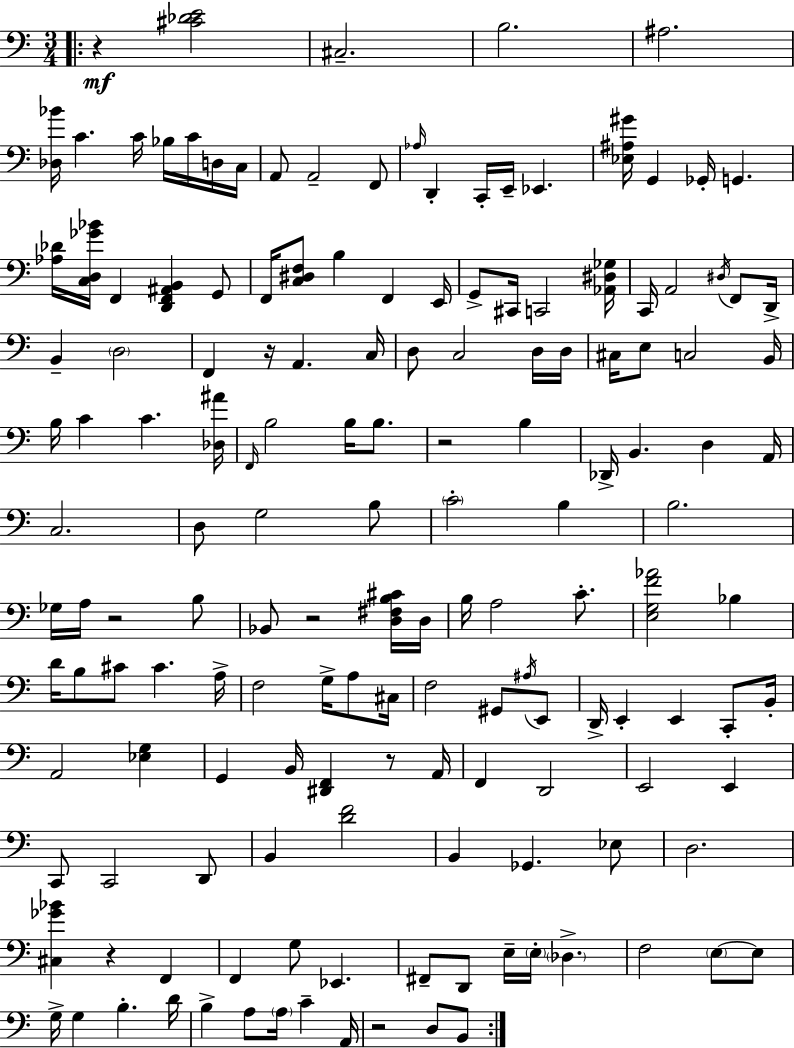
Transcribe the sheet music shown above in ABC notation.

X:1
T:
M:3/4
L:1/8
K:C clef=bass
|: !mf!z2 [^C_DE]4 | !tenuto!^C,6 | B,6 | ^A,6 |
[_D,_B]/2 C3 C/2 _B,/2 C/2 =D,/2 C,/2 | A,, !tenuto!A,,4 F,, | {_A,/2} .D,,2 .C,,/2 !tenuto!E,,/2 _E,,3 | [_E,^A,^G]/2 =G,,2 ._G,,/2 =G,,3 |
[_A,_D]/2 [C,=D,_G_B]/2 F,,2 [=D,,F,,^A,,=B,,]2 =G,, | F,,/2 [C,^D,F,] B,2 F,,2 E,,/2 | !accent!G,, ^C,,/2 =C,,4 [_A,,^D,_G,]/2 | C,,/2 A,,4 {/^D,/2} F,, !accent!=D,,/2 |
!tenuto!B,,2 D,4 | F,,2 z/2 A,,3 C,/2 | D, C,4 D,/2 D,/2 | ^C,/2 E, =C,4 B,,/2 |
B,/2 C2 C3 [_D,^A]/2 | {F,,/2} B,4 B,/2 B,3/2 | z4 B,2 | !accent!_D,,/2 B,,3 =D,2 A,,/2 |
C,6 | D, G,4 B, | .C4 B,2 | B,6 |
_G,/2 A,/2 z4 B, | _B,, z4 [D,^F,=B,^C]/2 D,/2 | B,/2 A,4 .C3/2 | [E,G,F_A]4 _B,2 |
D/2 B, ^C ^C3 !accent!A,/2 | F,4 !accent!G,/2 A, ^C,/2 | F,4 ^G,, {/^A,/2} E,, | !accent!D,,/2 .E,,2 E,,2 .C,, .B,,/2 |
A,,4 [_E,G,]2 | G,,2 B,,/2 [^D,,F,,]2 z A,,/2 | F,,2 D,,4 | E,,4 E,,2 |
C,, C,,4 D,, | B,,2 [DF]4 | B,,2 _G,,3 _E, | D,6 |
[^C,_G_B]2 z2 F,,2 | F,,2 G, _E,,3 | !tenuto!^F,, D,, !tenuto!E,/2 .E,/2 !accent!_D,3 | F,4 E,- E, |
!accent!G,/2 G,2 .B,3 D/2 | !accent!B,2 A, A,/2 !tenuto!C2 A,,/2 | z4 D, B,, :|